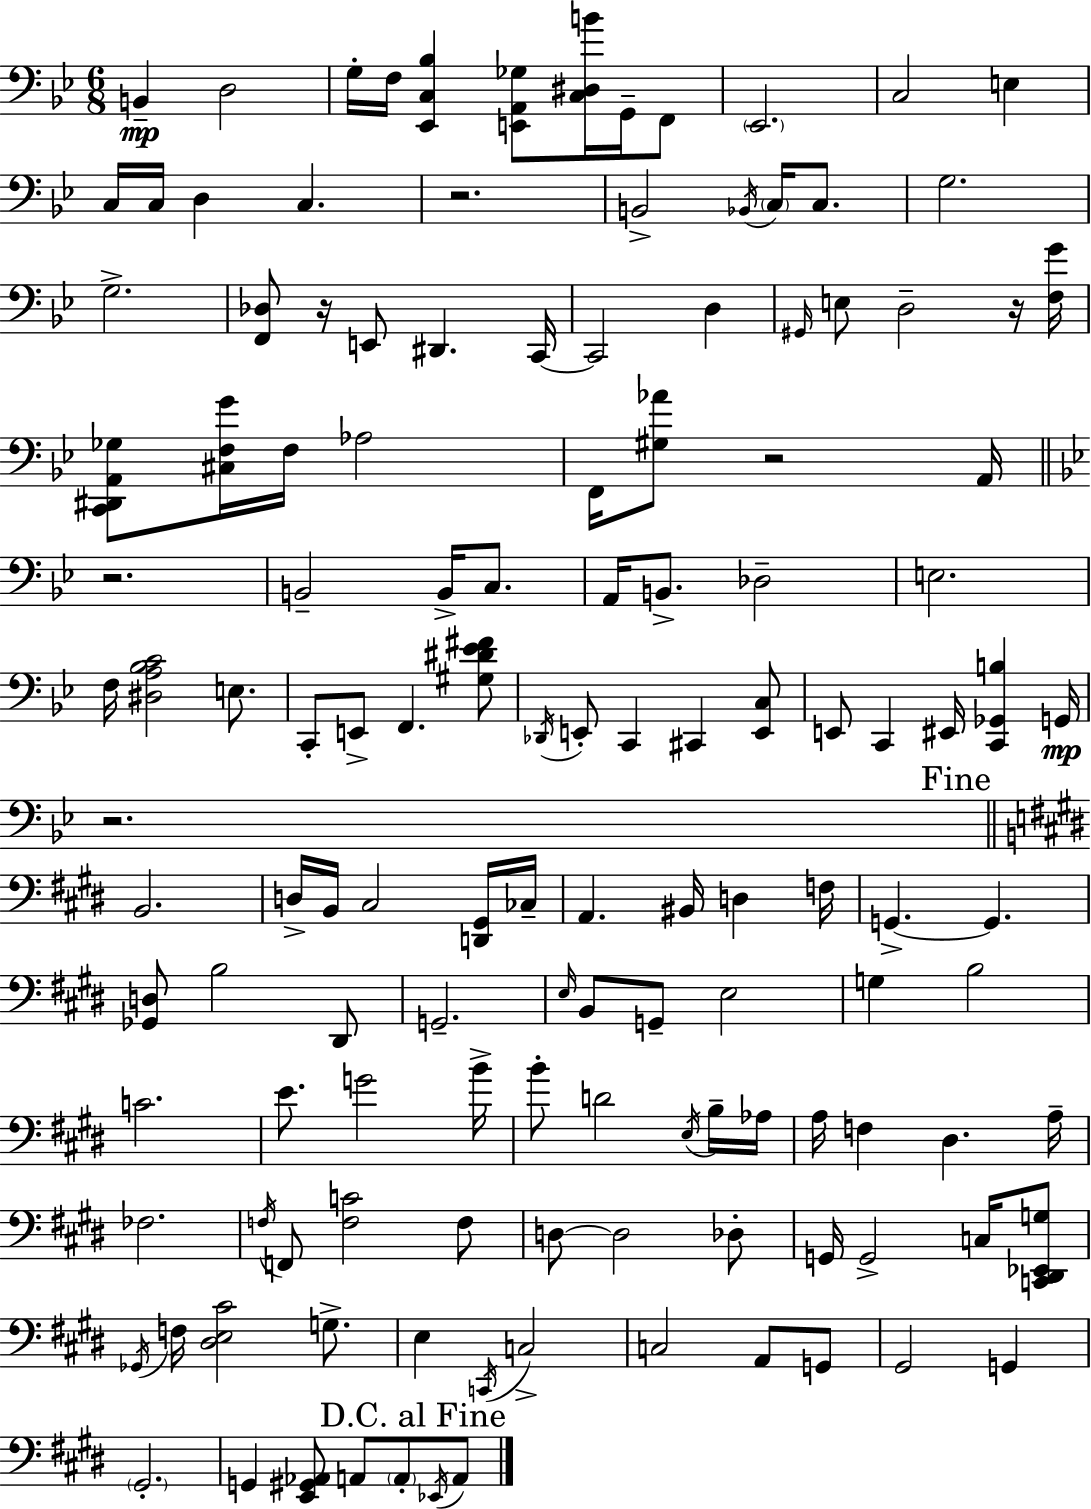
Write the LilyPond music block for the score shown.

{
  \clef bass
  \numericTimeSignature
  \time 6/8
  \key g \minor
  b,4--\mp d2 | g16-. f16 <ees, c bes>4 <e, a, ges>8 <c dis b'>16 g,16-- f,8 | \parenthesize ees,2. | c2 e4 | \break c16 c16 d4 c4. | r2. | b,2-> \acciaccatura { bes,16 } \parenthesize c16 c8. | g2. | \break g2.-> | <f, des>8 r16 e,8 dis,4. c,16~ | c,2 d4 | \grace { gis,16 } e8 d2-- r16 <f g'>16 | \break <c, dis, a, ges>8 <cis f g'>16 f16 aes2 | f,16 <gis aes'>8 r2 a,16 | \bar "||" \break \key bes \major r2. | b,2-- b,16-> c8. | a,16 b,8.-> des2-- | e2. | \break f16 <dis a bes c'>2 e8. | c,8-. e,8-> f,4. <gis dis' ees' fis'>8 | \acciaccatura { des,16 } e,8-. c,4 cis,4 <e, c>8 | e,8 c,4 eis,16 <c, ges, b>4 g,16\mp | \break r2. | \once \override Score.RehearsalMark.break-visibility = #begin-of-line-invisible \once \override Score.RehearsalMark.self-alignment-X = #RIGHT \mark "Fine" \bar "||" \break \key e \major b,2. | d16-> b,16 cis2 <d, gis,>16 ces16-- | a,4. bis,16 d4 f16 | g,4.->~ g,4. | \break <ges, d>8 b2 dis,8 | g,2.-- | \grace { e16 } b,8 g,8-- e2 | g4 b2 | \break c'2. | e'8. g'2 b'16-> | b'8-. d'2 \acciaccatura { e16 } b16-- aes16 | a16 f4 dis4. a16-- | \break fes2. | \acciaccatura { f16 } f,8 <f c'>2 f8 | d8~ d2 des8-. | g,16 g,2-> c16 <c, dis, ees, g>8 | \break \acciaccatura { ges,16 } f16 <dis e cis'>2 g8.-> | e4 \acciaccatura { c,16 } c2-> | c2 a,8 g,8 | gis,2 g,4 | \break \parenthesize gis,2.-. | g,4 <e, gis, aes,>8 a,8 \parenthesize a,8-. \acciaccatura { ees,16 } a,8 | \once \override Score.RehearsalMark.break-visibility = #begin-of-line-invisible \once \override Score.RehearsalMark.self-alignment-X = #RIGHT \mark "D.C. al Fine" \bar "|."
}